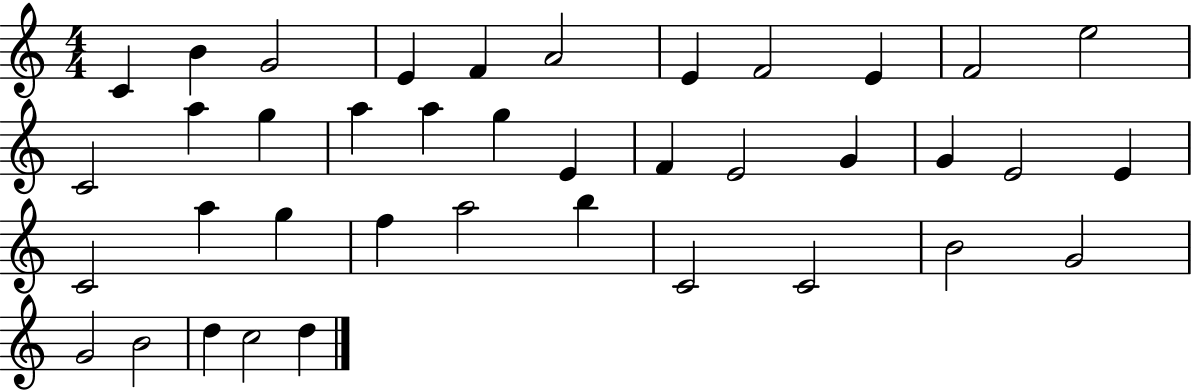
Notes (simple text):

C4/q B4/q G4/h E4/q F4/q A4/h E4/q F4/h E4/q F4/h E5/h C4/h A5/q G5/q A5/q A5/q G5/q E4/q F4/q E4/h G4/q G4/q E4/h E4/q C4/h A5/q G5/q F5/q A5/h B5/q C4/h C4/h B4/h G4/h G4/h B4/h D5/q C5/h D5/q